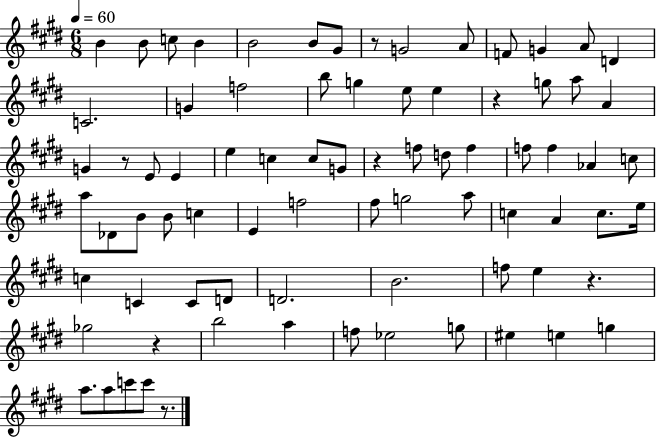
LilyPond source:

{
  \clef treble
  \numericTimeSignature
  \time 6/8
  \key e \major
  \tempo 4 = 60
  b'4 b'8 c''8 b'4 | b'2 b'8 gis'8 | r8 g'2 a'8 | f'8 g'4 a'8 d'4 | \break c'2. | g'4 f''2 | b''8 g''4 e''8 e''4 | r4 g''8 a''8 a'4 | \break g'4 r8 e'8 e'4 | e''4 c''4 c''8 g'8 | r4 f''8 d''8 f''4 | f''8 f''4 aes'4 c''8 | \break a''8 des'8 b'8 b'8 c''4 | e'4 f''2 | fis''8 g''2 a''8 | c''4 a'4 c''8. e''16 | \break c''4 c'4 c'8 d'8 | d'2. | b'2. | f''8 e''4 r4. | \break ges''2 r4 | b''2 a''4 | f''8 ees''2 g''8 | eis''4 e''4 g''4 | \break a''8. a''8 c'''8 c'''8 r8. | \bar "|."
}